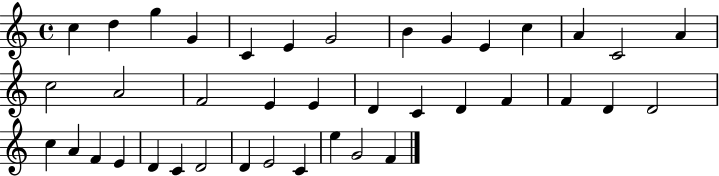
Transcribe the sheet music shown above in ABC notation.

X:1
T:
M:C
L:1/8
K:C
c2 d2 g2 G2 | C2 E2 G4 | B2 G2 E2 c2 | A2 C4 A2 |
c4 A4 | F4 E2 E2 | D2 C2 D2 F2 | F2 D2 D4 |
c2 A2 F2 E2 | D2 C2 D4 | D2 E4 C2 | e2 G4 F2 |]